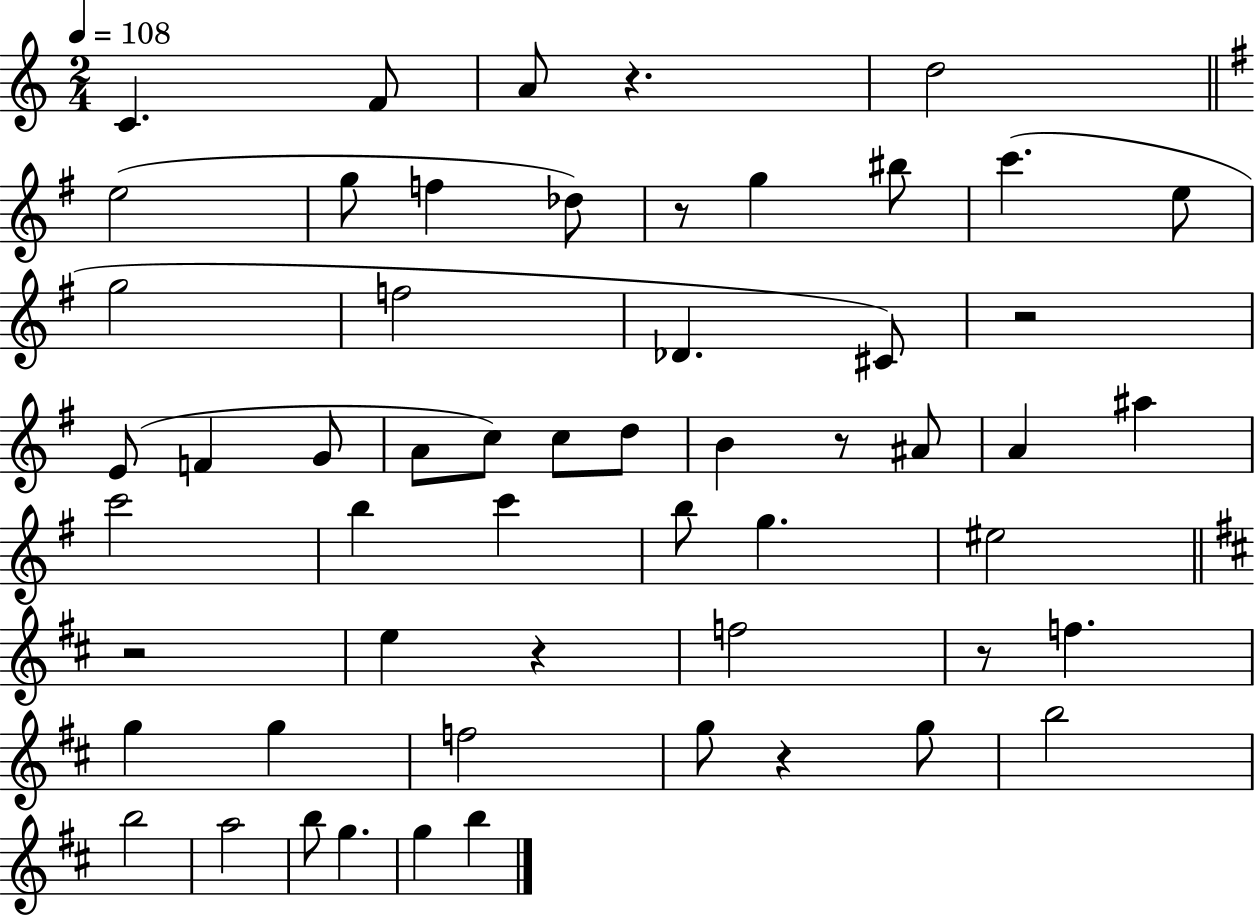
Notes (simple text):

C4/q. F4/e A4/e R/q. D5/h E5/h G5/e F5/q Db5/e R/e G5/q B#5/e C6/q. E5/e G5/h F5/h Db4/q. C#4/e R/h E4/e F4/q G4/e A4/e C5/e C5/e D5/e B4/q R/e A#4/e A4/q A#5/q C6/h B5/q C6/q B5/e G5/q. E#5/h R/h E5/q R/q F5/h R/e F5/q. G5/q G5/q F5/h G5/e R/q G5/e B5/h B5/h A5/h B5/e G5/q. G5/q B5/q